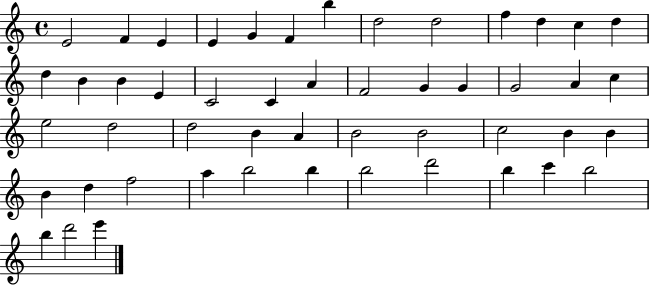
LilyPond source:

{
  \clef treble
  \time 4/4
  \defaultTimeSignature
  \key c \major
  e'2 f'4 e'4 | e'4 g'4 f'4 b''4 | d''2 d''2 | f''4 d''4 c''4 d''4 | \break d''4 b'4 b'4 e'4 | c'2 c'4 a'4 | f'2 g'4 g'4 | g'2 a'4 c''4 | \break e''2 d''2 | d''2 b'4 a'4 | b'2 b'2 | c''2 b'4 b'4 | \break b'4 d''4 f''2 | a''4 b''2 b''4 | b''2 d'''2 | b''4 c'''4 b''2 | \break b''4 d'''2 e'''4 | \bar "|."
}